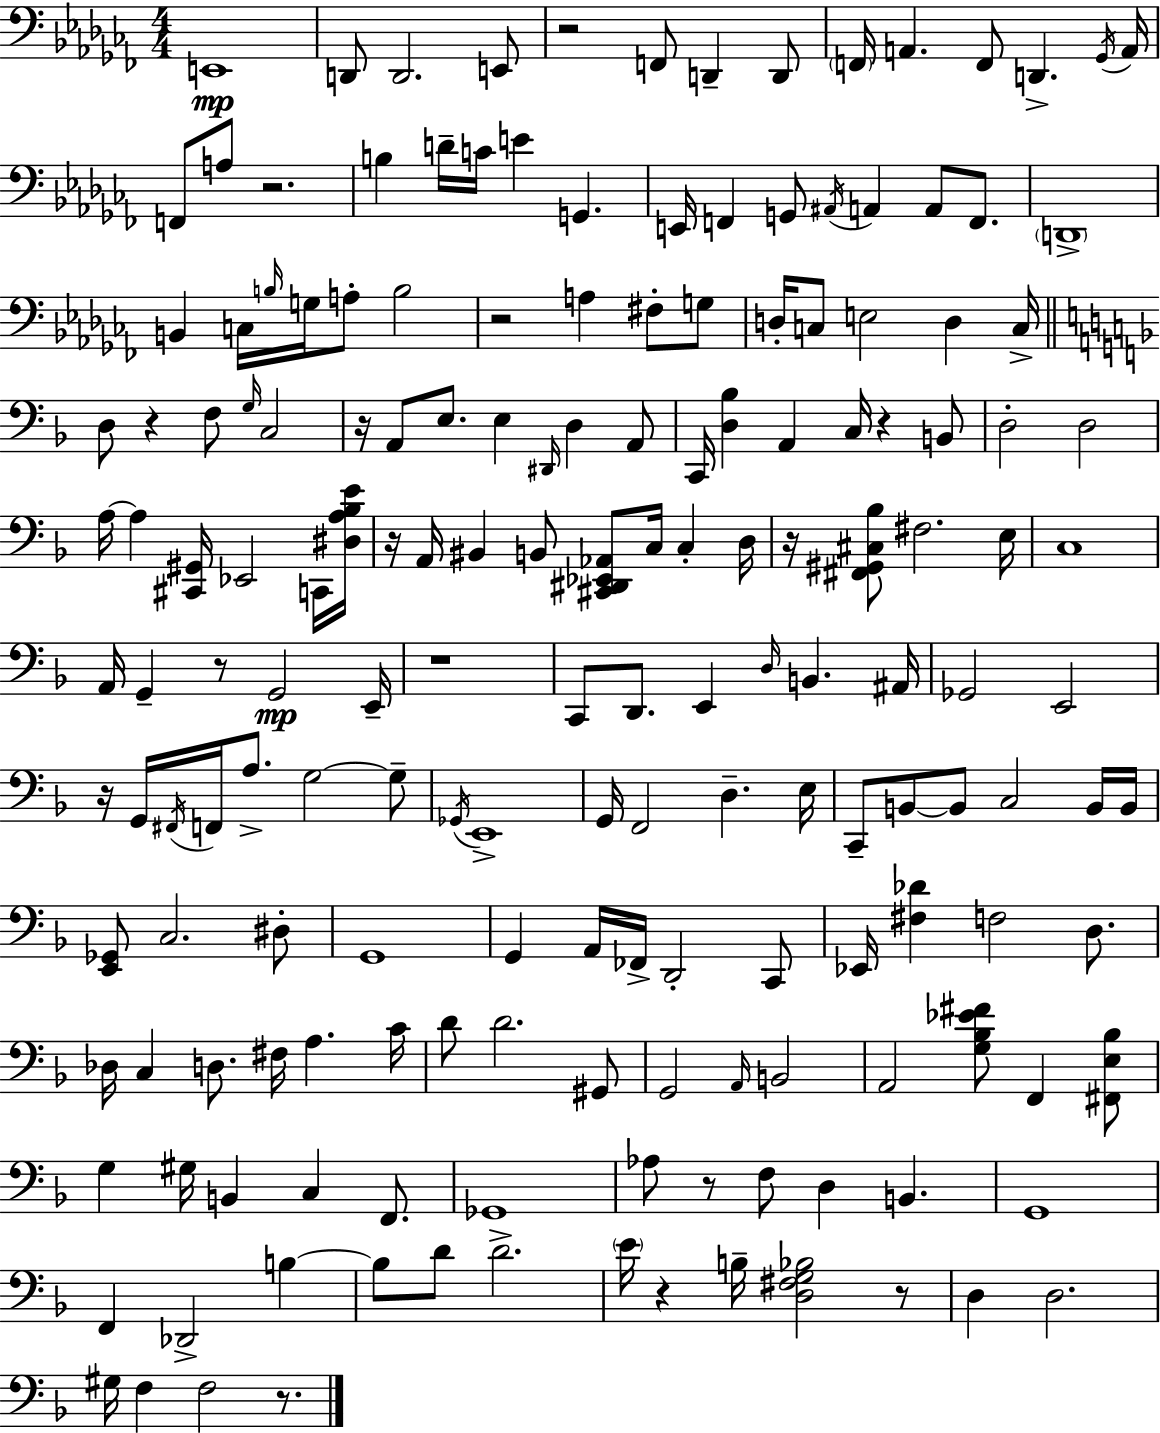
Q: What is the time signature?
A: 4/4